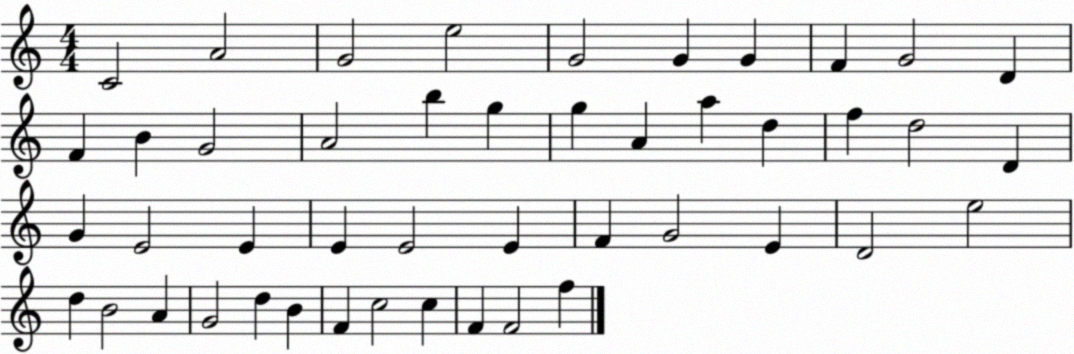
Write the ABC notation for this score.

X:1
T:
M:4/4
L:1/8
K:C
C4 A4 | G4 e4 | G4 G2 G2 | F2 G4 D2 |
F2 B2 G4 | A4 b2 g2 | g2 A2 a2 d2 | f2 d4 D2 |
G2 E4 E2 | E2 E4 E2 | F2 G4 E2 | D4 e4 |
d2 B4 A2 | G4 d2 B2 | F2 c4 c2 | F2 F4 f2 |]